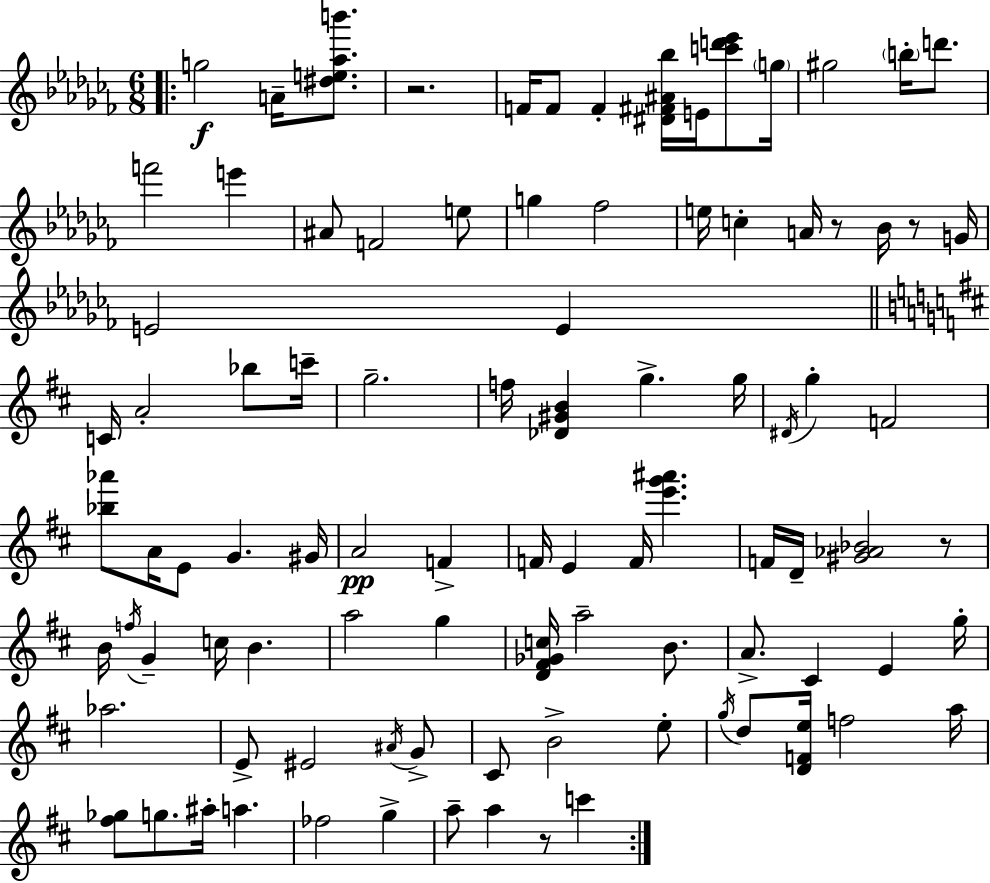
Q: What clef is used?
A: treble